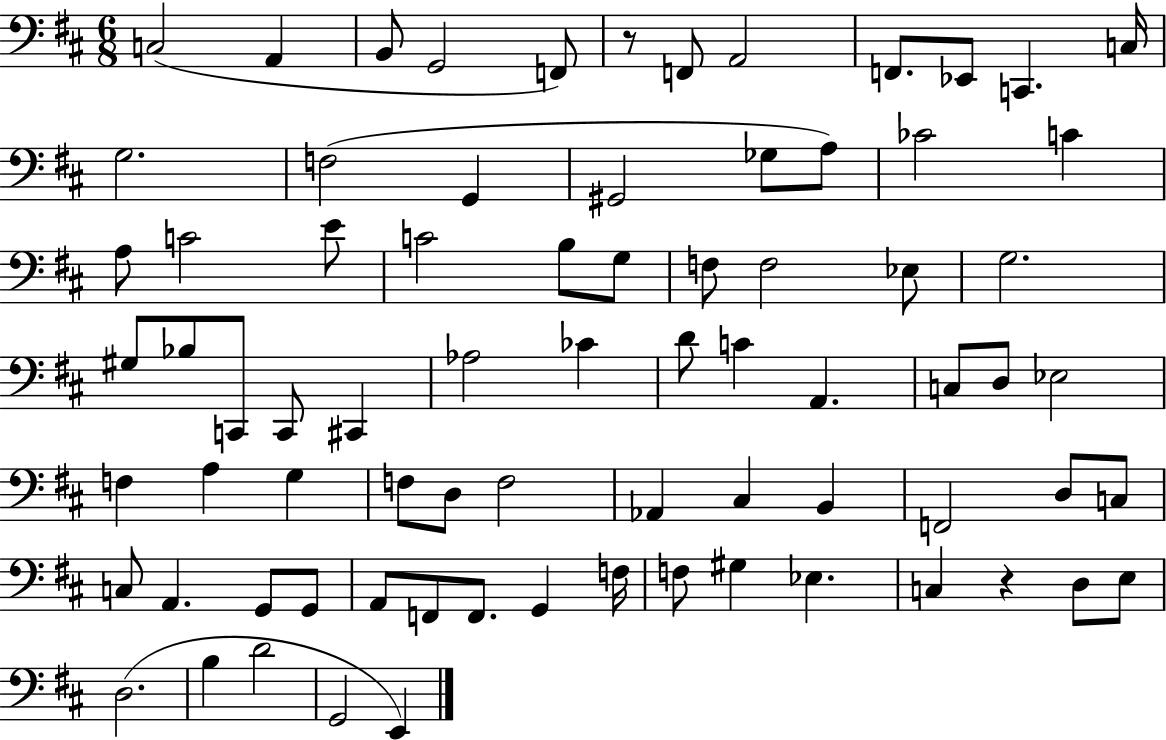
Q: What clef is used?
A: bass